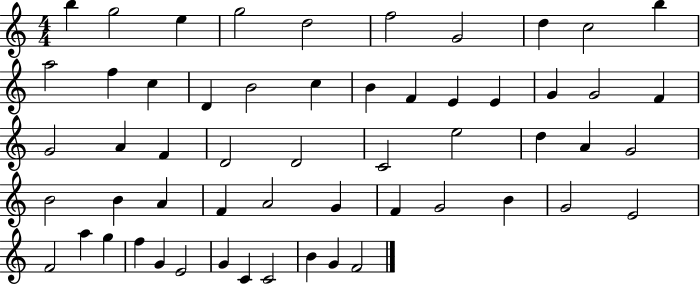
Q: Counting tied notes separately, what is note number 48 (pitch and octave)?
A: F5